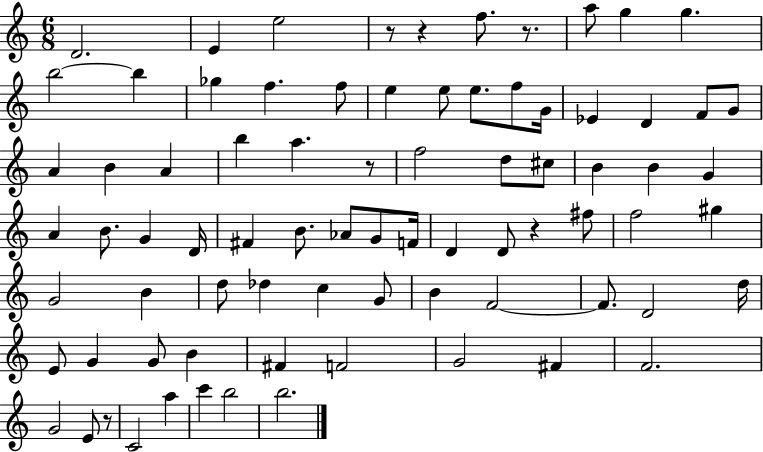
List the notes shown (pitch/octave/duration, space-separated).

D4/h. E4/q E5/h R/e R/q F5/e. R/e. A5/e G5/q G5/q. B5/h B5/q Gb5/q F5/q. F5/e E5/q E5/e E5/e. F5/e G4/s Eb4/q D4/q F4/e G4/e A4/q B4/q A4/q B5/q A5/q. R/e F5/h D5/e C#5/e B4/q B4/q G4/q A4/q B4/e. G4/q D4/s F#4/q B4/e. Ab4/e G4/e F4/s D4/q D4/e R/q F#5/e F5/h G#5/q G4/h B4/q D5/e Db5/q C5/q G4/e B4/q F4/h F4/e. D4/h D5/s E4/e G4/q G4/e B4/q F#4/q F4/h G4/h F#4/q F4/h. G4/h E4/e R/e C4/h A5/q C6/q B5/h B5/h.